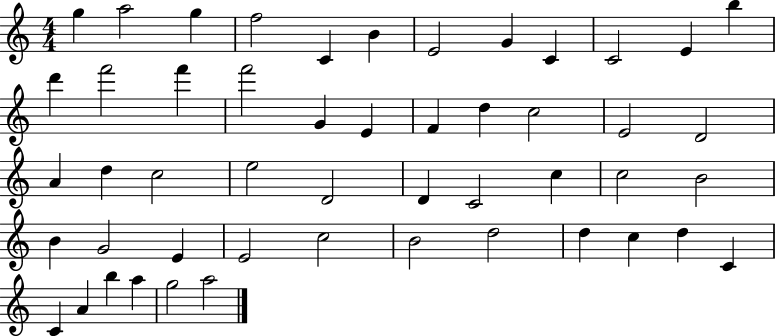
G5/q A5/h G5/q F5/h C4/q B4/q E4/h G4/q C4/q C4/h E4/q B5/q D6/q F6/h F6/q F6/h G4/q E4/q F4/q D5/q C5/h E4/h D4/h A4/q D5/q C5/h E5/h D4/h D4/q C4/h C5/q C5/h B4/h B4/q G4/h E4/q E4/h C5/h B4/h D5/h D5/q C5/q D5/q C4/q C4/q A4/q B5/q A5/q G5/h A5/h